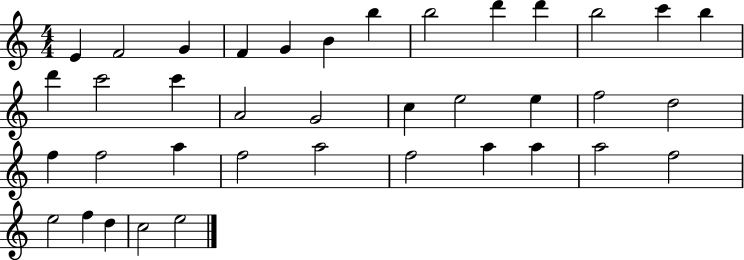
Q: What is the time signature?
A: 4/4